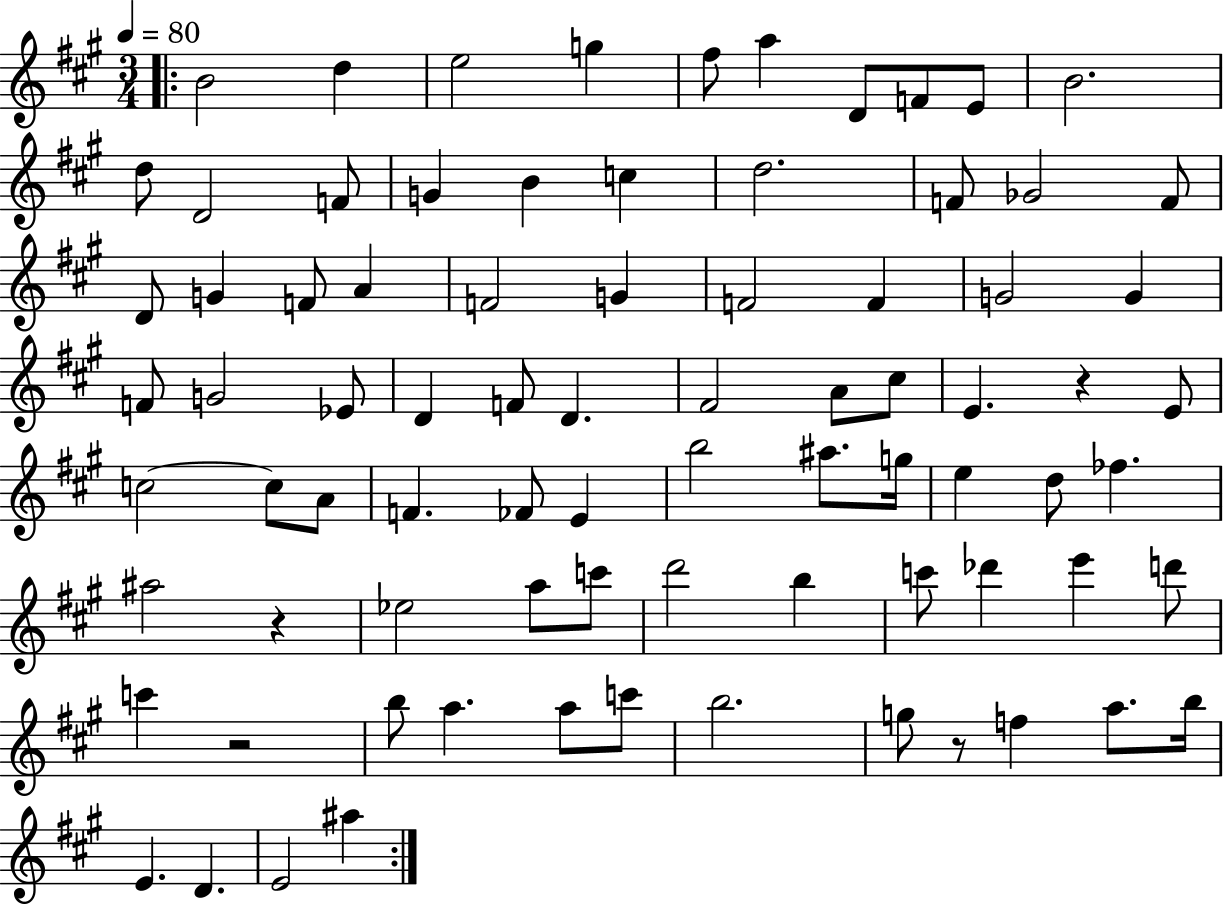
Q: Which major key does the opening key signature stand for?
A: A major